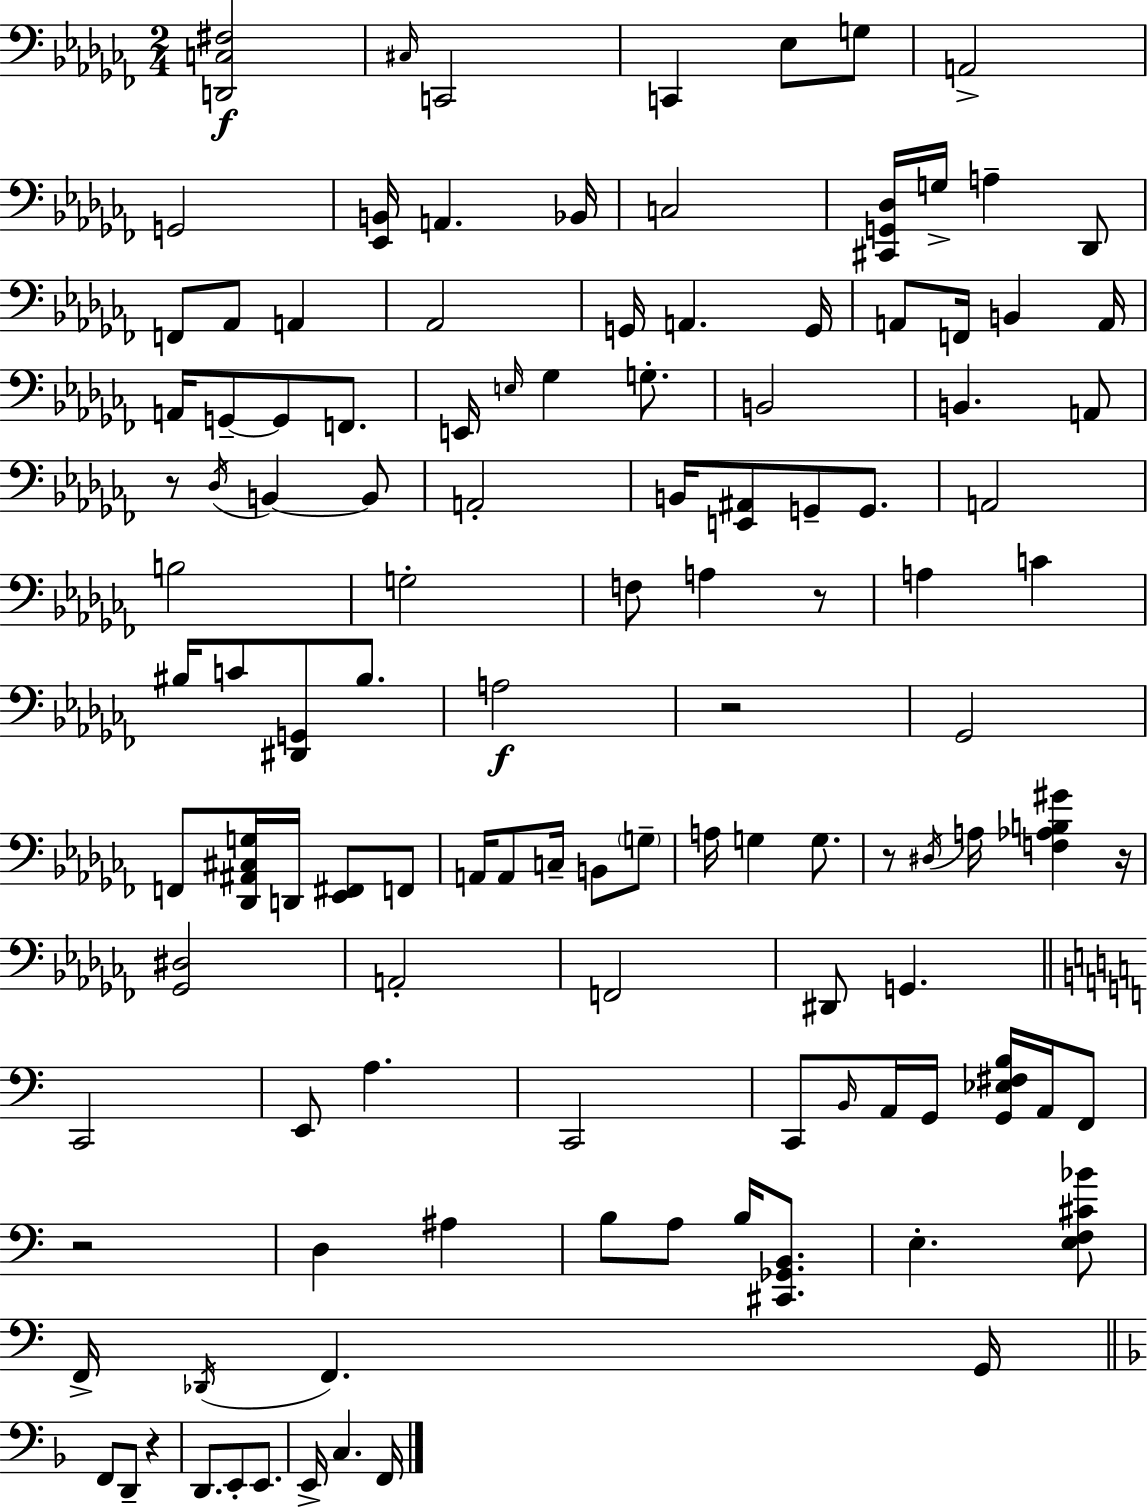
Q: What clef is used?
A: bass